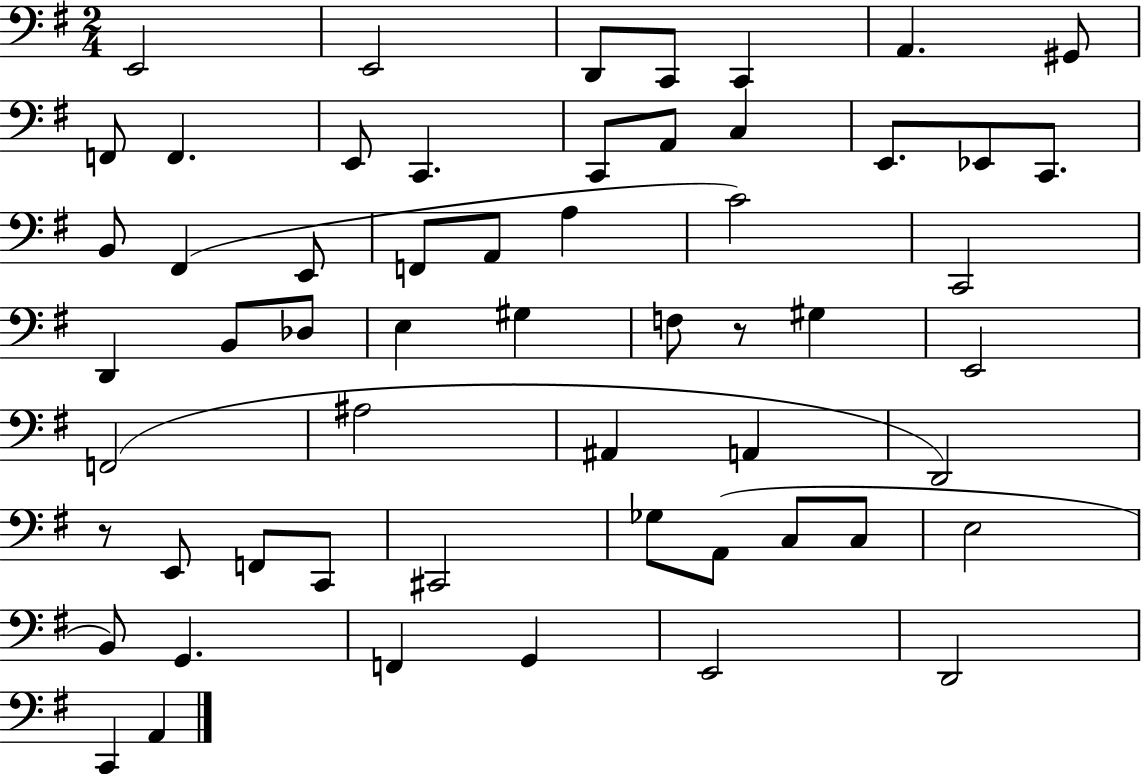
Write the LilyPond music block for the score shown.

{
  \clef bass
  \numericTimeSignature
  \time 2/4
  \key g \major
  e,2 | e,2 | d,8 c,8 c,4 | a,4. gis,8 | \break f,8 f,4. | e,8 c,4. | c,8 a,8 c4 | e,8. ees,8 c,8. | \break b,8 fis,4( e,8 | f,8 a,8 a4 | c'2) | c,2 | \break d,4 b,8 des8 | e4 gis4 | f8 r8 gis4 | e,2 | \break f,2( | ais2 | ais,4 a,4 | d,2) | \break r8 e,8 f,8 c,8 | cis,2 | ges8 a,8( c8 c8 | e2 | \break b,8) g,4. | f,4 g,4 | e,2 | d,2 | \break c,4 a,4 | \bar "|."
}